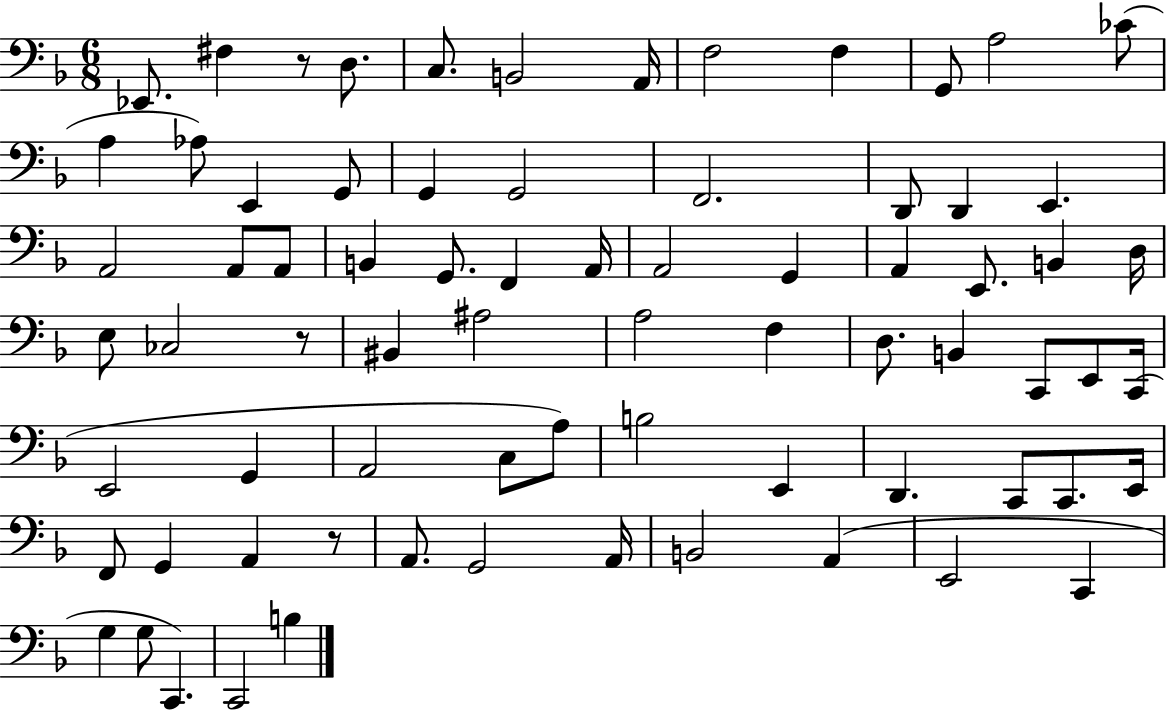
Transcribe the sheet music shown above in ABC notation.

X:1
T:
M:6/8
L:1/8
K:F clef=bass
_E,,3/2 ^F,2 z D,3/2 | C,3/2 =B,,4 A,,/2 | F,4 F,2 | G,, A,4 (_C |
A,2 _A,) E,,2 G,, | G,,2 G,,4 | F,,6 | D,, D,,2 E,,3 |
A,,4 A,, A,, | =B,,2 G,,3/2 F,,2 A,,/2 | A,,4 G,,2 | A,,2 E,,3/2 =B,,2 D,/2 |
E, _C,4 z | ^B,,2 ^A,4 | A,4 F,2 | D,3/2 =B,,2 C,, E,, (C,,/2 |
E,,4 G,,2 | A,,4 C, A,) | =B,4 E,,2 | D,,3 C,, C,,3/2 E,,/2 |
F,, G,,2 A,,2 z | A,,3/2 G,,4 A,,/2 | =B,,4 (A,,2 | E,,4 C,,2 |
G,2 G, C,,3) | C,,4 =B,2 |]